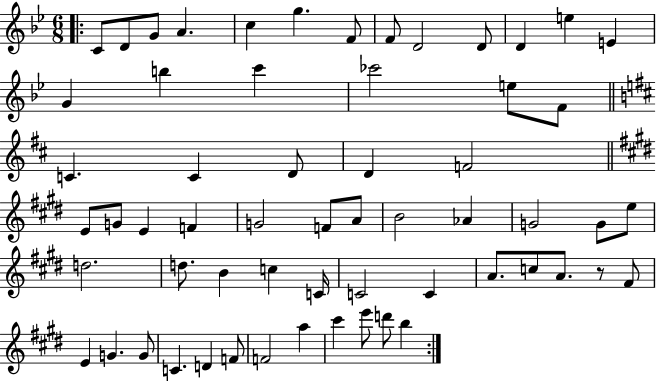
C4/e D4/e G4/e A4/q. C5/q G5/q. F4/e F4/e D4/h D4/e D4/q E5/q E4/q G4/q B5/q C6/q Cb6/h E5/e F4/e C4/q. C4/q D4/e D4/q F4/h E4/e G4/e E4/q F4/q G4/h F4/e A4/e B4/h Ab4/q G4/h G4/e E5/e D5/h. D5/e. B4/q C5/q C4/s C4/h C4/q A4/e. C5/e A4/e. R/e F#4/e E4/q G4/q. G4/e C4/q. D4/q F4/e F4/h A5/q C#6/q E6/e D6/e B5/q